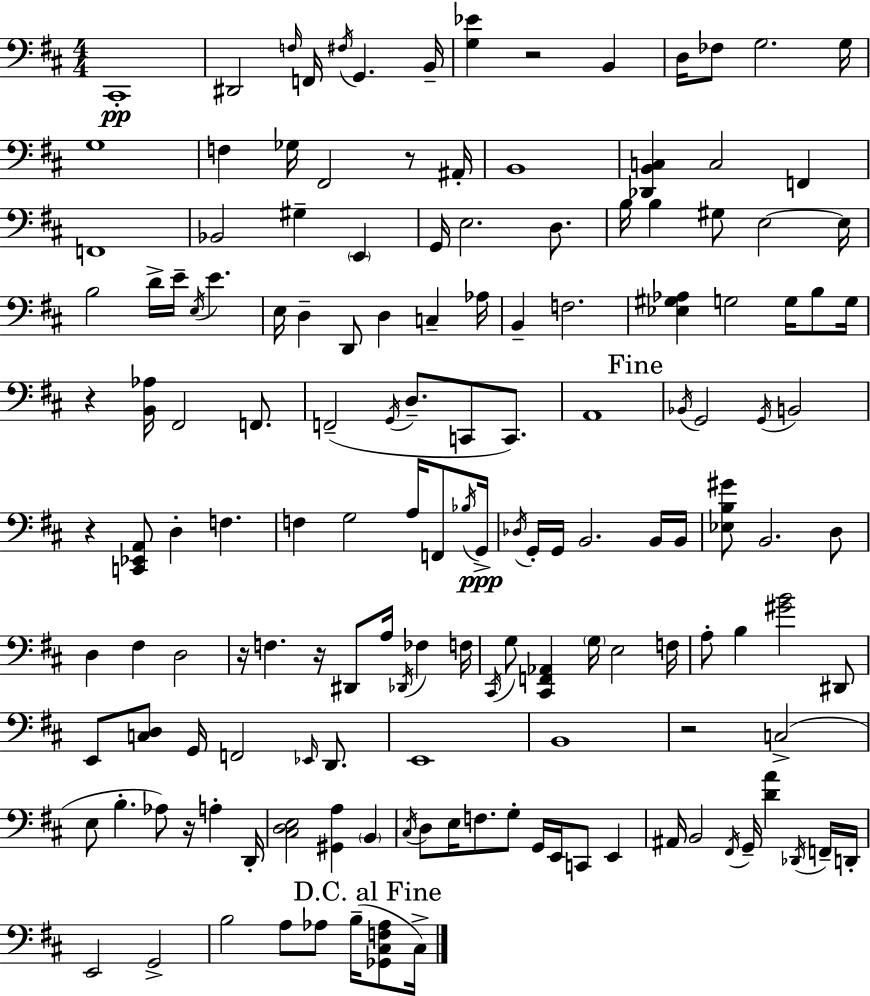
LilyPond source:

{
  \clef bass
  \numericTimeSignature
  \time 4/4
  \key d \major
  cis,1-.\pp | dis,2 \grace { f16 } f,16 \acciaccatura { fis16 } g,4. b,16-- | <g ees'>4 r2 b,4 | d16 fes8 g2. g16 | \break g1 | f4 ges16 fis,2 r8 ais,16-. | b,1 | <des, b, c>4 c2 f,4 | \break f,1 | bes,2 gis4-- \parenthesize e,4 | g,16 e2. d8. | b16 b4 gis8 e2~ e16 | \break b2 d'16-> e'16-- \acciaccatura { e16 } e'4. | e16 d4-- d,8 d4 c4-- aes16 | b,4-- f2. | <ees gis aes>4 g2 g16 b8 g16 | \break r4 <b, aes>16 fis,2 f,8. | f,2--( \acciaccatura { g,16 } d8.-- c,8 c,8.) | a,1 | \once \override Score.RehearsalMark.break-visibility = #begin-of-line-invisible \once \override Score.RehearsalMark.self-alignment-X = #RIGHT \mark "Fine" \acciaccatura { bes,16 } g,2 \acciaccatura { g,16 } b,2 | \break r4 <c, ees, a,>8 d4-. f4. | f4 g2 a16 f,8 \acciaccatura { bes16 }\ppp g,16-> | \acciaccatura { des16 } g,16-. g,16 b,2. b,16 b,16 | <ees b gis'>8 b,2. d8 | \break d4 fis4 d2 | r16 f4. r16 dis,8 a16 \acciaccatura { des,16 } fes4 f16 | \acciaccatura { cis,16 } g8 <cis, f, aes,>4 \parenthesize g16 e2 f16 | a8-. b4 <gis' b'>2 dis,8 | \break e,8 <c d>8 g,16 f,2 \grace { ees,16 } d,8. | e,1 | b,1 | r2 c2->( | \break e8 b4.-. aes8) r16 a4-. d,16-. | <cis d e>2 <gis, a>4 \parenthesize b,4 | \acciaccatura { cis16 } d8 e16 f8. g8-. g,16 e,16 c,8 e,4 | ais,16 b,2 \acciaccatura { fis,16 } g,16-- <d' a'>4 \acciaccatura { des,16 } f,16-- d,16-. | \break e,2 g,2-> | b2 a8 aes8 b16--( <ges, cis f aes>8 cis16->) | \once \override Score.RehearsalMark.break-visibility = #begin-of-line-invisible \once \override Score.RehearsalMark.self-alignment-X = #RIGHT \mark "D.C. al Fine" \bar "|."
}